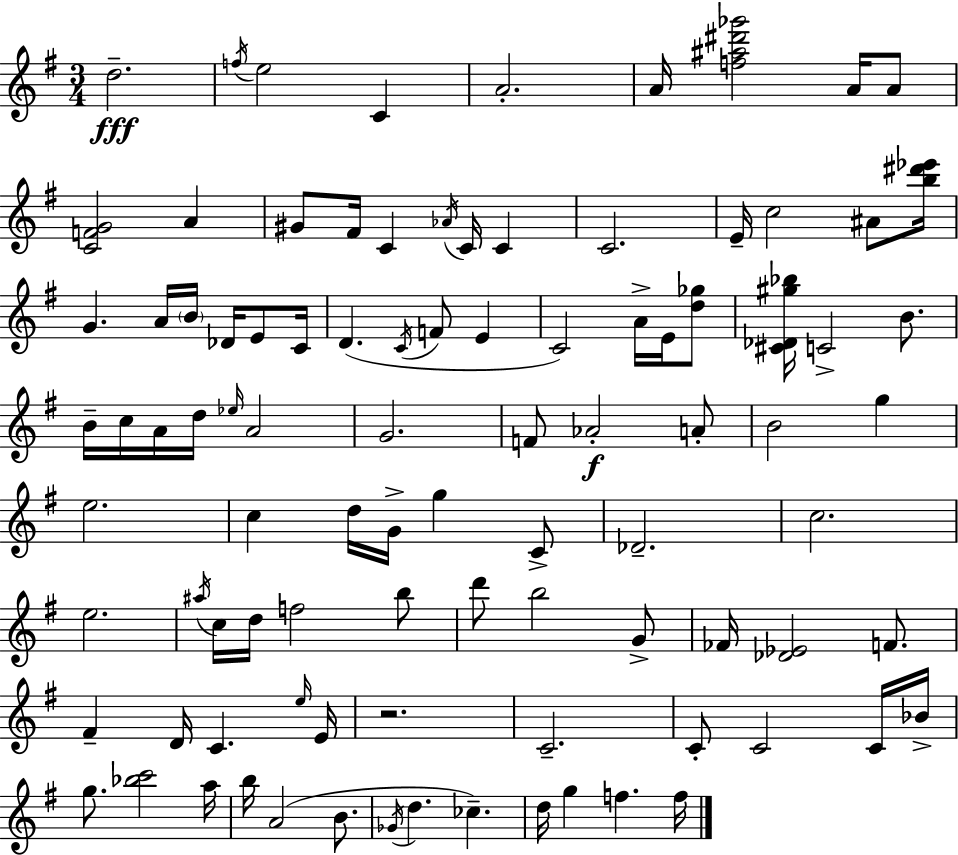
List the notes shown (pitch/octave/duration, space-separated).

D5/h. {F5/s} E5/h C4/q A4/h. A4/s [F5,A#5,D#6,Gb6]/h A4/s A4/e [C4,F4,G4]/h A4/q G#4/e F#4/s C4/q {Ab4/s} C4/s C4/q C4/h. E4/s C5/h A#4/e [B5,D#6,Eb6]/s G4/q. A4/s B4/s Db4/s E4/e C4/s D4/q. {C4/s} F4/e E4/q C4/h A4/s E4/s [D5,Gb5]/e [C#4,Db4,G#5,Bb5]/s C4/h B4/e. B4/s C5/s A4/s D5/s {Eb5/s} A4/h G4/h. F4/e Ab4/h A4/e B4/h G5/q E5/h. C5/q D5/s G4/s G5/q C4/e Db4/h. C5/h. E5/h. {A#5/s} C5/s D5/s F5/h B5/e D6/e B5/h G4/e Fb4/s [Db4,Eb4]/h F4/e. F#4/q D4/s C4/q. {E5/s} E4/s R/h. C4/h. C4/e C4/h C4/s Bb4/s G5/e. [Bb5,C6]/h A5/s B5/s A4/h B4/e. {Gb4/s} D5/q. Cb5/q. D5/s G5/q F5/q. F5/s